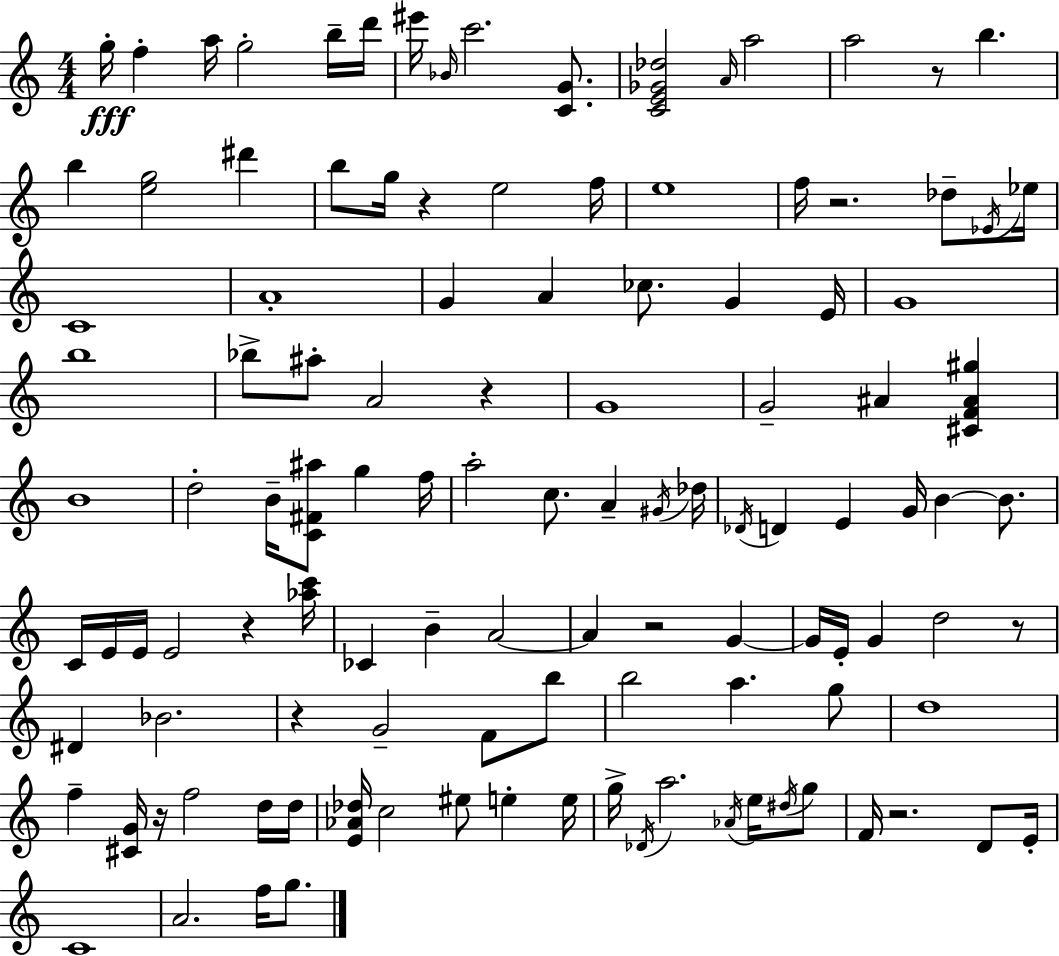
G5/s F5/q A5/s G5/h B5/s D6/s E#6/s {Bb4/s} C6/h. [C4,G4]/e. [C4,E4,Gb4,Db5]/h {A4/s} A5/h A5/h R/e B5/q. B5/q [E5,G5]/h D#6/q B5/e G5/s R/q E5/h F5/s E5/w F5/s R/h. Db5/e {Eb4/s} Eb5/s C4/w A4/w G4/q A4/q Cb5/e. G4/q E4/s G4/w B5/w Bb5/e A#5/e A4/h R/q G4/w G4/h A#4/q [C#4,F4,A#4,G#5]/q B4/w D5/h B4/s [C4,F#4,A#5]/e G5/q F5/s A5/h C5/e. A4/q {G#4/s} Db5/s {Db4/s} D4/q E4/q G4/s B4/q B4/e. C4/s E4/s E4/s E4/h R/q [Ab5,C6]/s Cb4/q B4/q A4/h A4/q R/h G4/q G4/s E4/s G4/q D5/h R/e D#4/q Bb4/h. R/q G4/h F4/e B5/e B5/h A5/q. G5/e D5/w F5/q [C#4,G4]/s R/s F5/h D5/s D5/s [E4,Ab4,Db5]/s C5/h E#5/e E5/q E5/s G5/s {Db4/s} A5/h. {Ab4/s} E5/s {D#5/s} G5/e F4/s R/h. D4/e E4/s C4/w A4/h. F5/s G5/e.